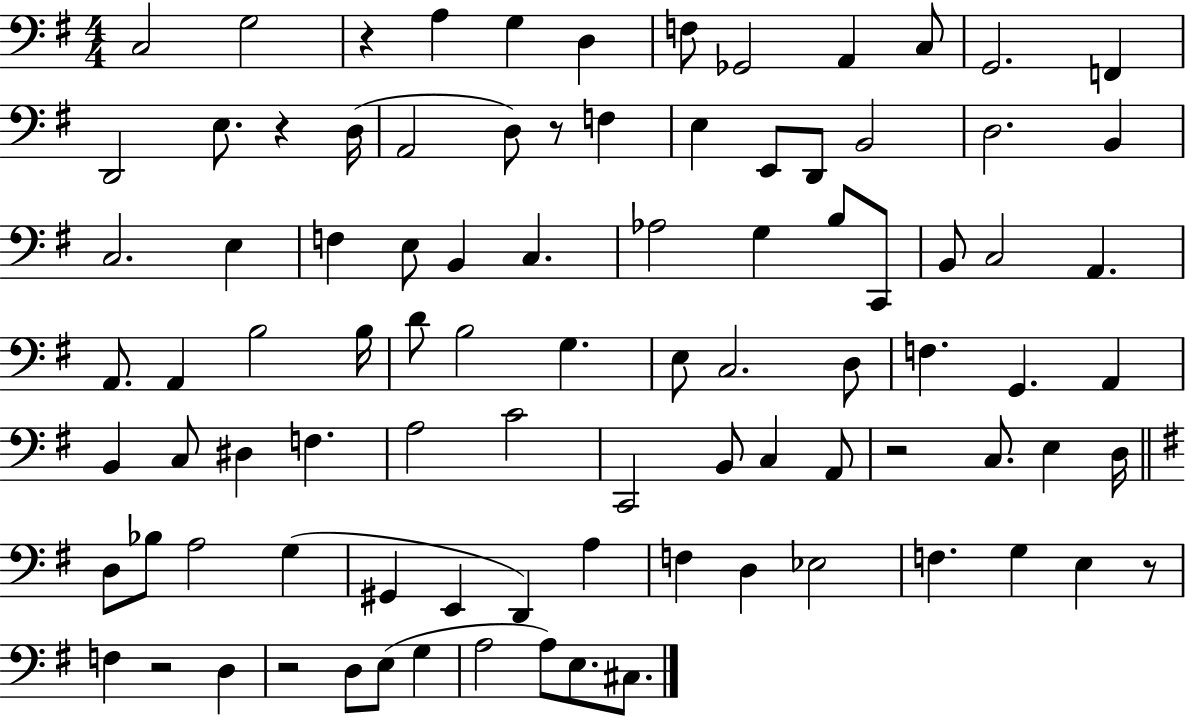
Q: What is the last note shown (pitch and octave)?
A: C#3